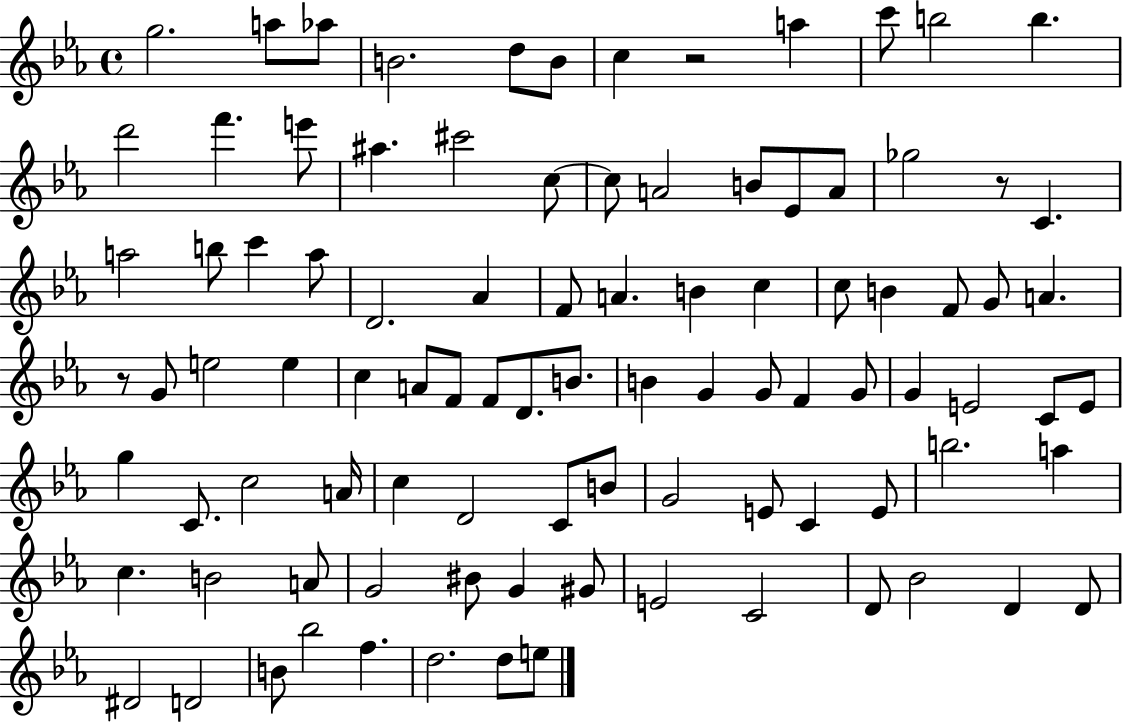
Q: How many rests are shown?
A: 3